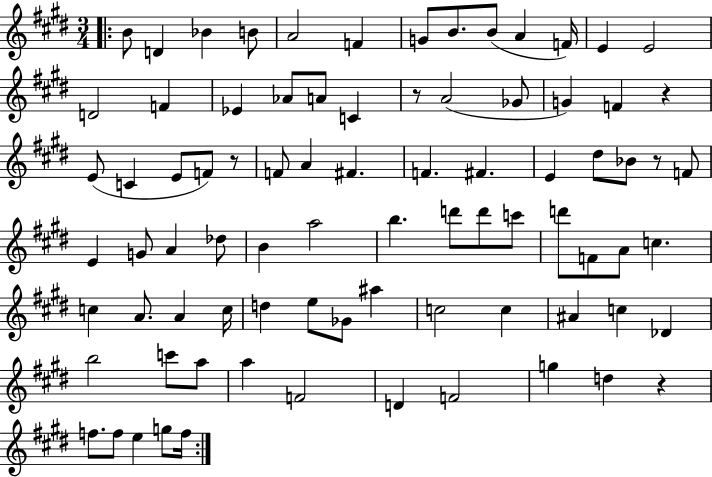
B4/e D4/q Bb4/q B4/e A4/h F4/q G4/e B4/e. B4/e A4/q F4/s E4/q E4/h D4/h F4/q Eb4/q Ab4/e A4/e C4/q R/e A4/h Gb4/e G4/q F4/q R/q E4/e C4/q E4/e F4/e R/e F4/e A4/q F#4/q. F4/q. F#4/q. E4/q D#5/e Bb4/e R/e F4/e E4/q G4/e A4/q Db5/e B4/q A5/h B5/q. D6/e D6/e C6/e D6/e F4/e A4/e C5/q. C5/q A4/e. A4/q C5/s D5/q E5/e Gb4/e A#5/q C5/h C5/q A#4/q C5/q Db4/q B5/h C6/e A5/e A5/q F4/h D4/q F4/h G5/q D5/q R/q F5/e. F5/e E5/q G5/e F5/s